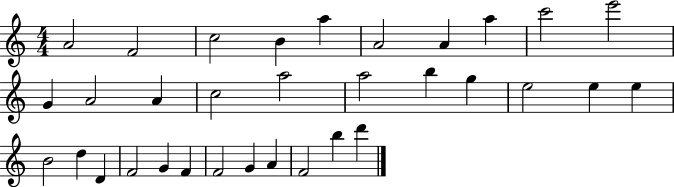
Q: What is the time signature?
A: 4/4